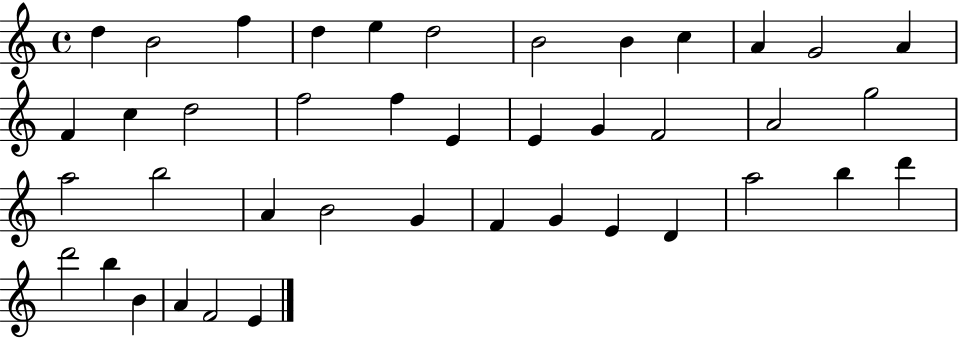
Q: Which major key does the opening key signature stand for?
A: C major